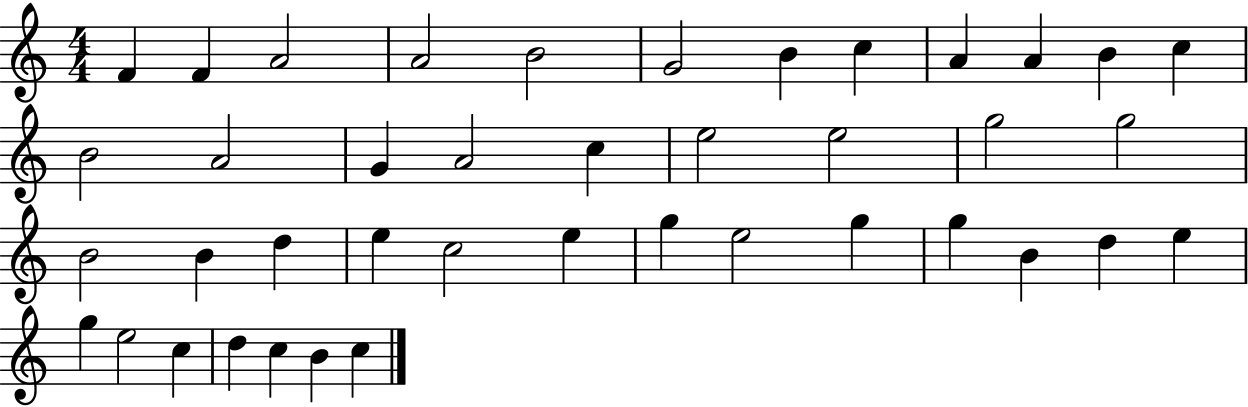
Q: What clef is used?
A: treble